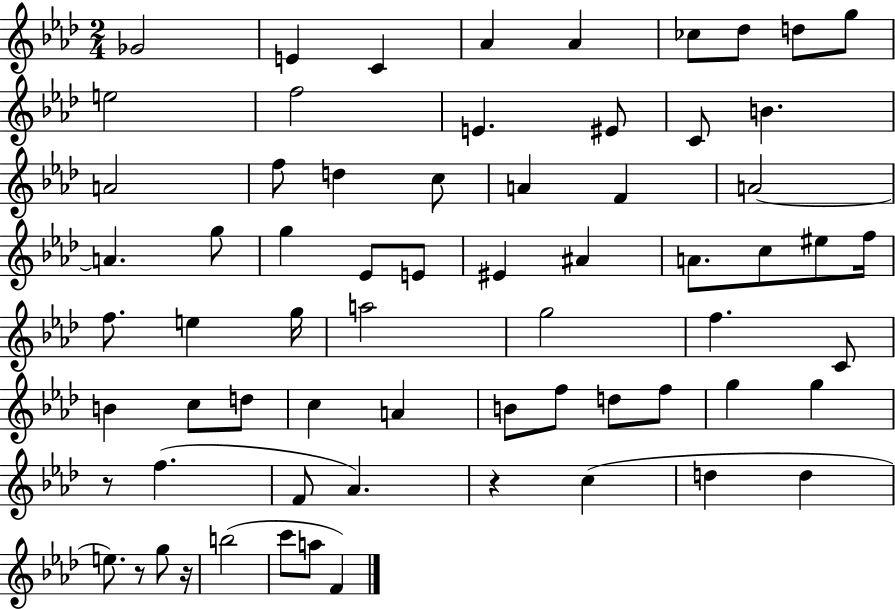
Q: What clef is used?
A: treble